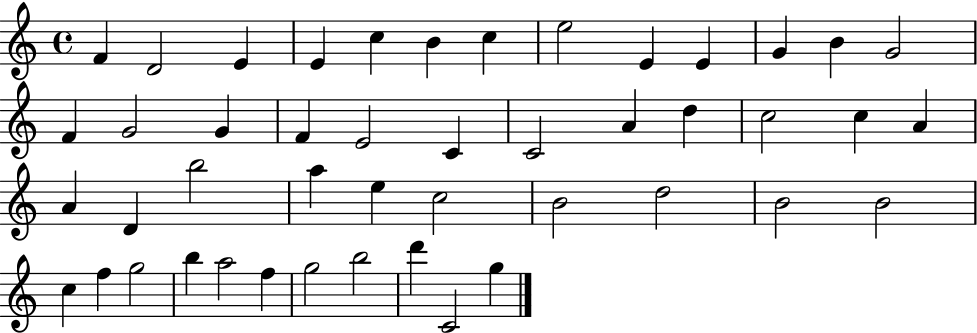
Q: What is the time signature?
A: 4/4